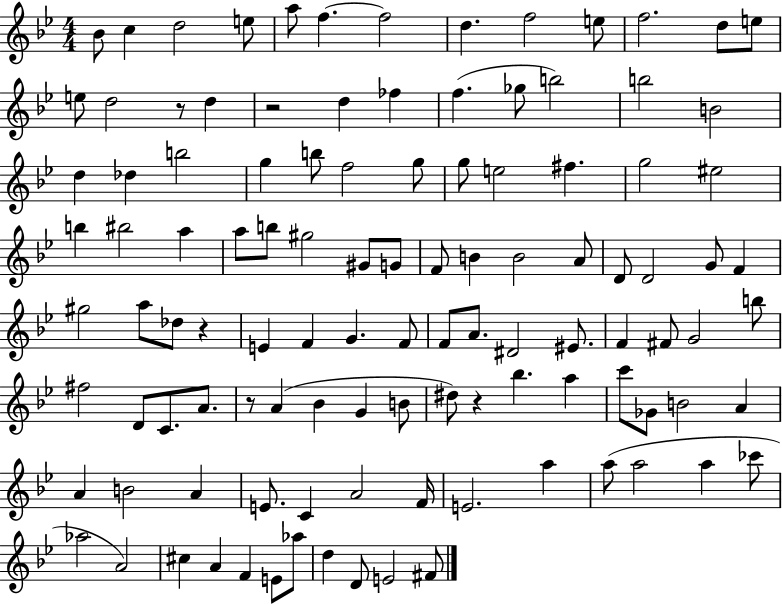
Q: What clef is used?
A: treble